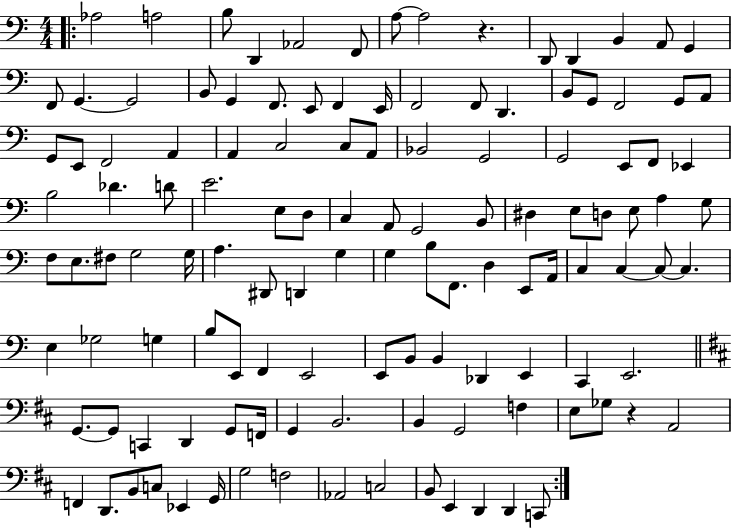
X:1
T:
M:4/4
L:1/8
K:C clef=bass
|: _A,4 =A,4 | B, D,,2 _A,,4 F,, | A,- A,4 z3 | D,, D,,2 B,,2 A,, G,,2 |
F,, G,,3- G,,4 | B,, G,,2 F,,3/2 E,, F,,2 E,,/2 | F,,4 F,, D,,3 | B,, G,, F,,4 G,, A,, |
G,, E,, F,,4 A,,2 | A,,2 C,4 C, A,, | _B,,4 G,,4 | G,,4 E,, F,, _E,,2 |
B,4 _D3 =D | E6 E, D, | C,2 A,, G,,4 B,, | ^D,2 E, =D, E, A,2 G, |
F, E,3/2 ^F, G,4 G,/2 | A,3 ^D,, =D,,2 G,2 | G,2 B, F,,3/2 D,2 E,, A,,/2 | C,2 C,2- C,- C,3 |
E,2 _G,4 =G,2 | B, E,, F,,2 E,,4 | E,, B,, B,,2 _D,,2 E,,2 | C,,2 E,,6 ||
K:D clef=bass
G,,3/2- G,, =C,,2 D,,2 G,, =F,,/2 | G,,2 B,,6 | B,,2 G,,4 =F,2 | E, _G, z2 A,,4 |
=F,,2 D,,3/2 B,, =C, _E,,2 G,,/2 | G,4 =F,4 | _A,,4 =C,4 | B,, E,,2 D,,2 D,,2 =C,, :|